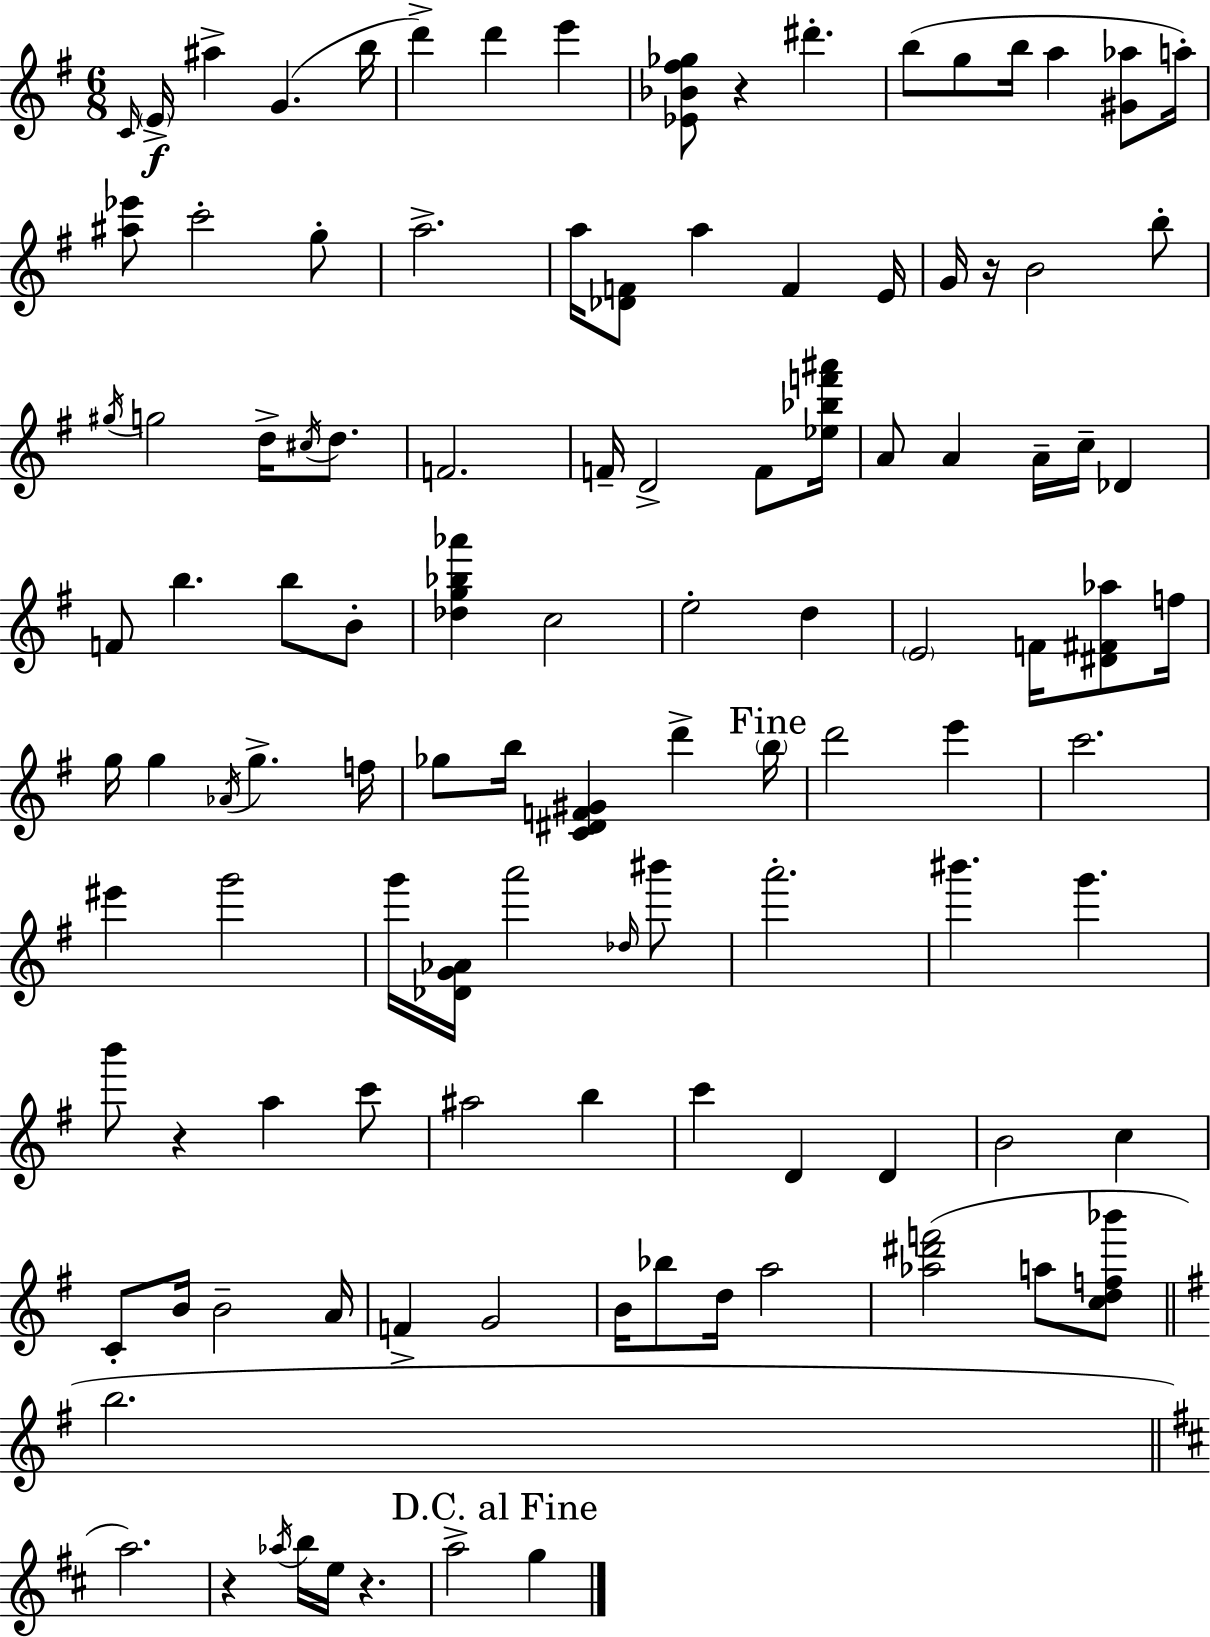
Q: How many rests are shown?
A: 5